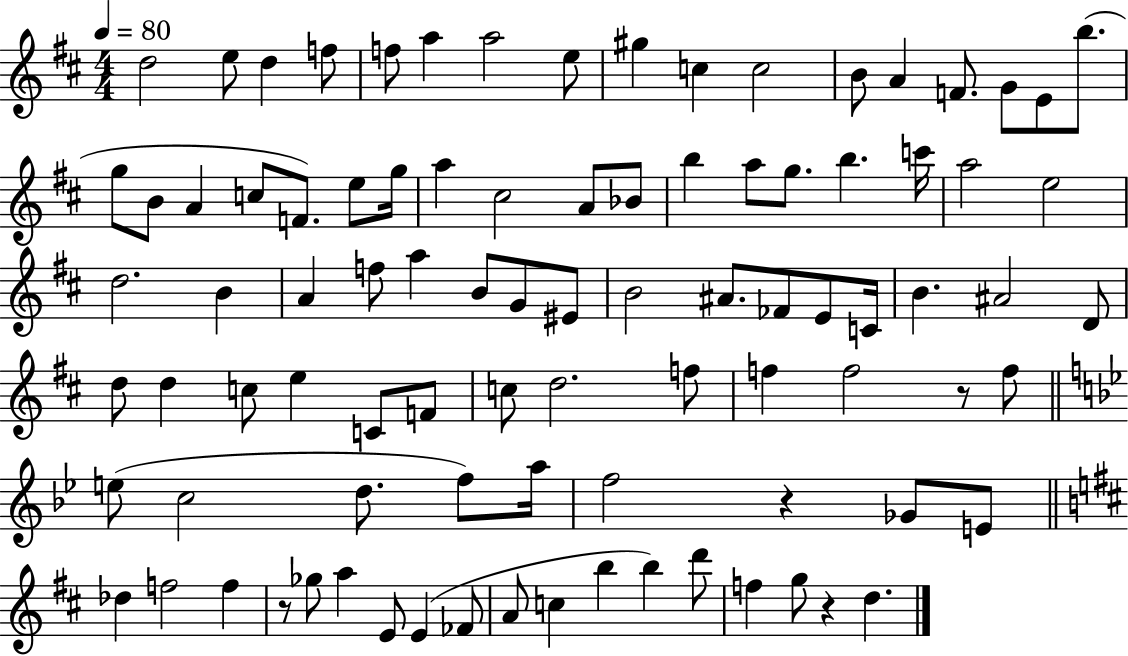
{
  \clef treble
  \numericTimeSignature
  \time 4/4
  \key d \major
  \tempo 4 = 80
  d''2 e''8 d''4 f''8 | f''8 a''4 a''2 e''8 | gis''4 c''4 c''2 | b'8 a'4 f'8. g'8 e'8 b''8.( | \break g''8 b'8 a'4 c''8 f'8.) e''8 g''16 | a''4 cis''2 a'8 bes'8 | b''4 a''8 g''8. b''4. c'''16 | a''2 e''2 | \break d''2. b'4 | a'4 f''8 a''4 b'8 g'8 eis'8 | b'2 ais'8. fes'8 e'8 c'16 | b'4. ais'2 d'8 | \break d''8 d''4 c''8 e''4 c'8 f'8 | c''8 d''2. f''8 | f''4 f''2 r8 f''8 | \bar "||" \break \key bes \major e''8( c''2 d''8. f''8) a''16 | f''2 r4 ges'8 e'8 | \bar "||" \break \key d \major des''4 f''2 f''4 | r8 ges''8 a''4 e'8 e'4( fes'8 | a'8 c''4 b''4 b''4) d'''8 | f''4 g''8 r4 d''4. | \break \bar "|."
}